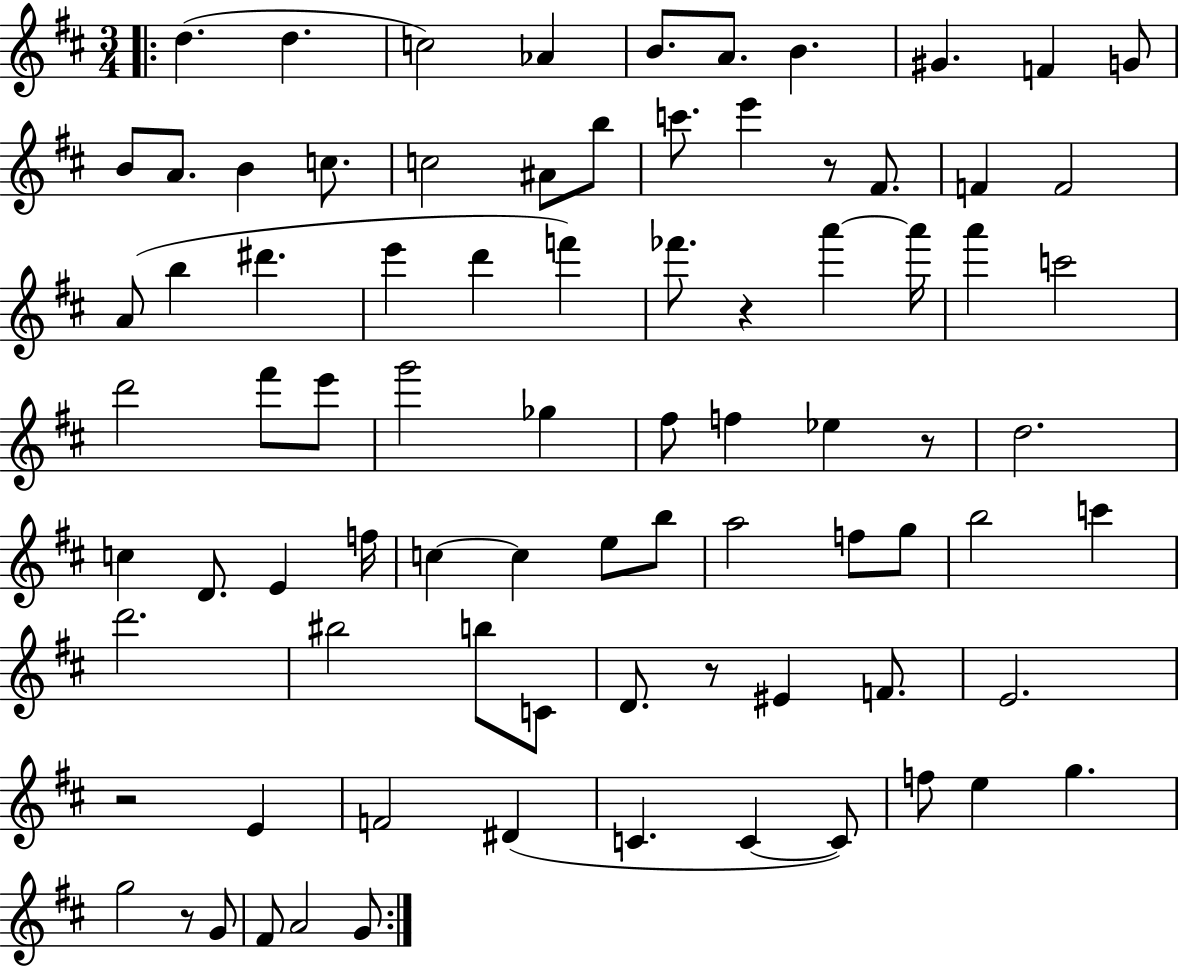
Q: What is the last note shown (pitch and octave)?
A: G4